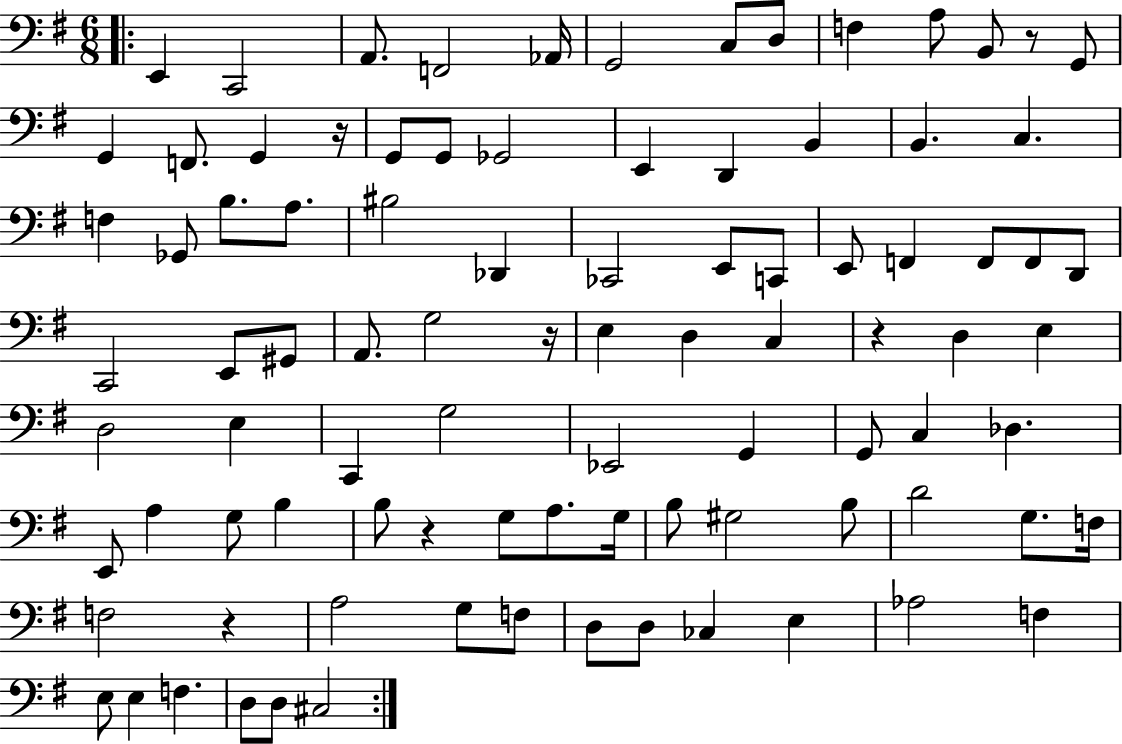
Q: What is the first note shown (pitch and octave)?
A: E2